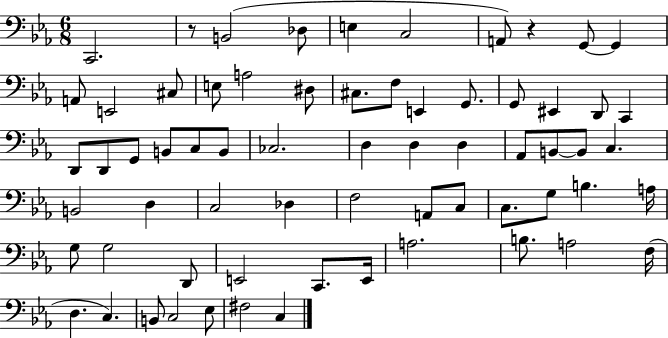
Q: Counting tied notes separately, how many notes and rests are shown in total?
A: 66